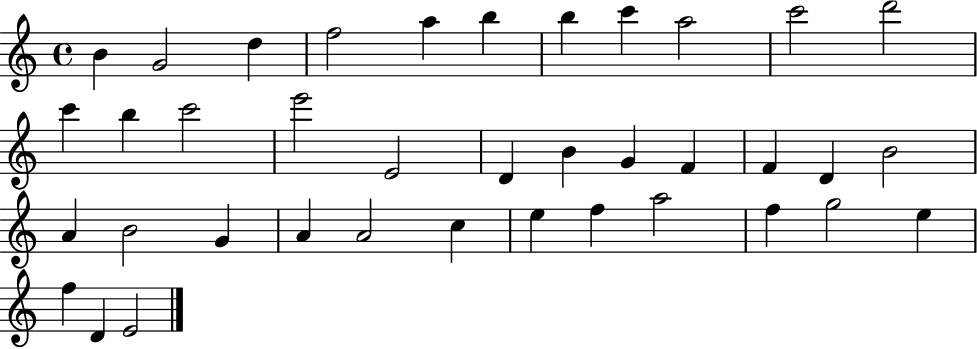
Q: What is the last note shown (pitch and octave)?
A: E4